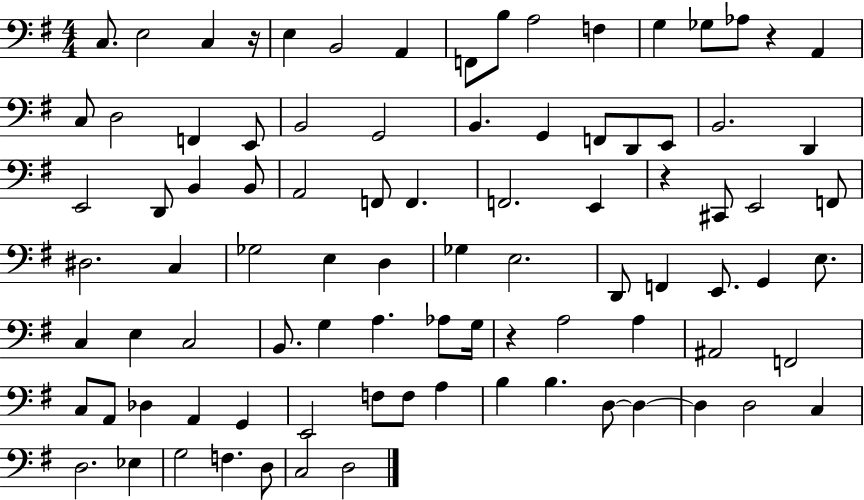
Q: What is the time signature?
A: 4/4